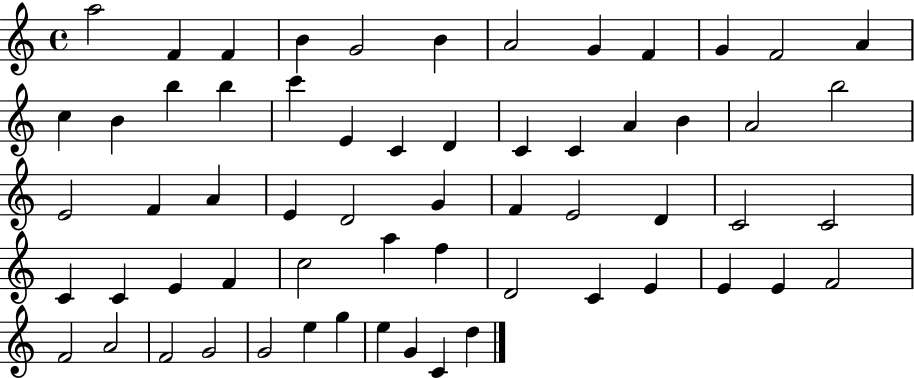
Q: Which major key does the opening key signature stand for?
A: C major